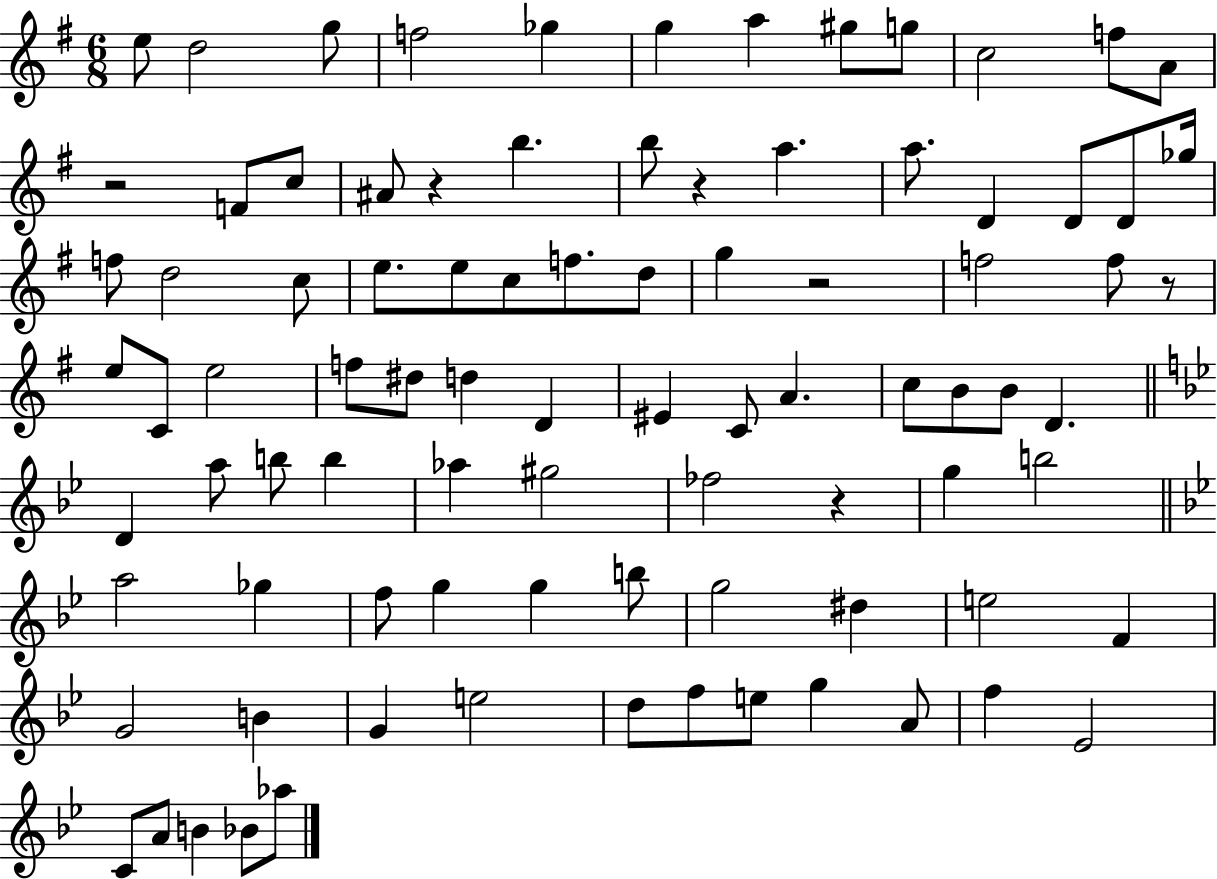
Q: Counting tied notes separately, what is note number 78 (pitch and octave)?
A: Eb4